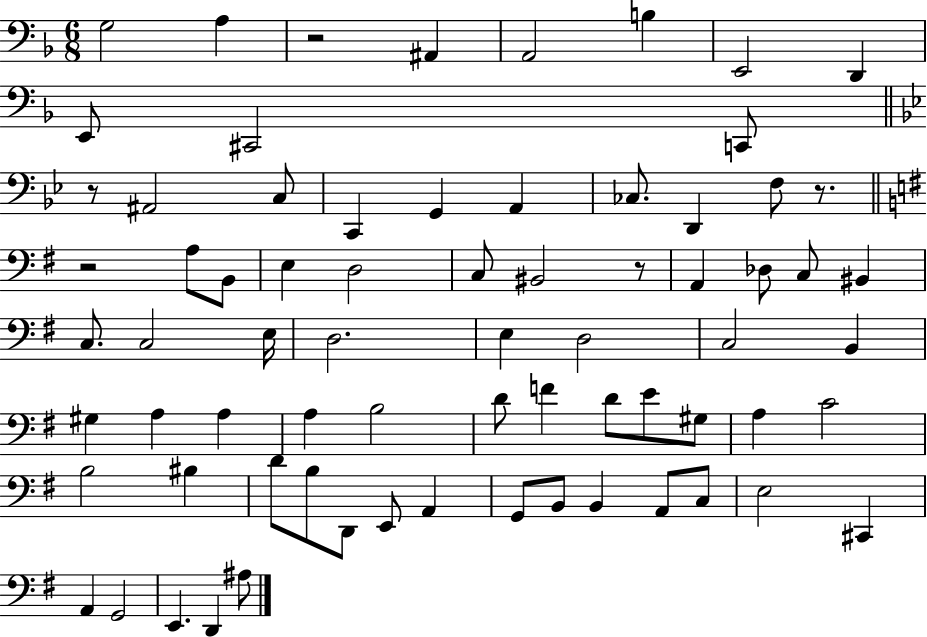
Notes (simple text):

G3/h A3/q R/h A#2/q A2/h B3/q E2/h D2/q E2/e C#2/h C2/e R/e A#2/h C3/e C2/q G2/q A2/q Cb3/e. D2/q F3/e R/e. R/h A3/e B2/e E3/q D3/h C3/e B#2/h R/e A2/q Db3/e C3/e B#2/q C3/e. C3/h E3/s D3/h. E3/q D3/h C3/h B2/q G#3/q A3/q A3/q A3/q B3/h D4/e F4/q D4/e E4/e G#3/e A3/q C4/h B3/h B#3/q D4/e B3/e D2/e E2/e A2/q G2/e B2/e B2/q A2/e C3/e E3/h C#2/q A2/q G2/h E2/q. D2/q A#3/e